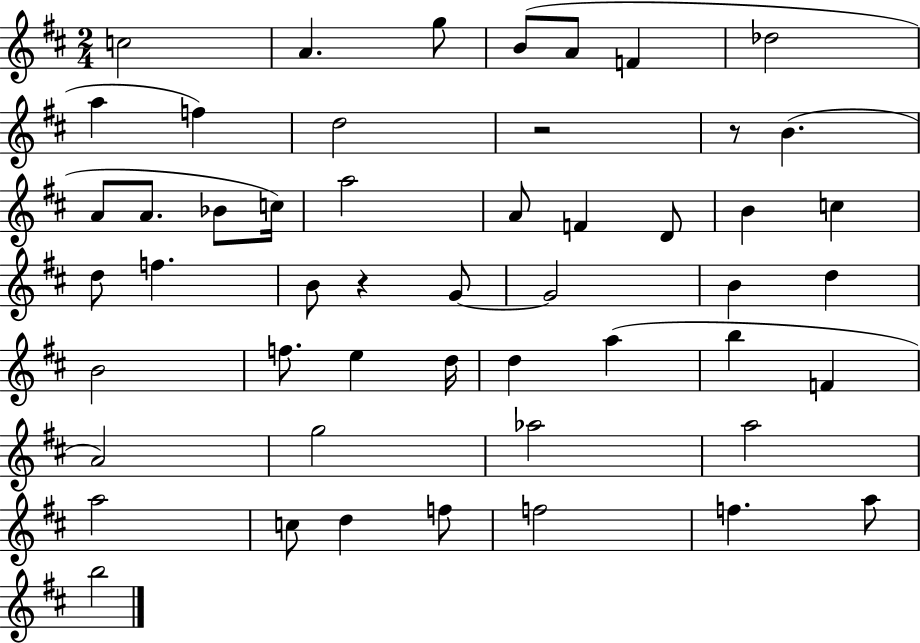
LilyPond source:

{
  \clef treble
  \numericTimeSignature
  \time 2/4
  \key d \major
  c''2 | a'4. g''8 | b'8( a'8 f'4 | des''2 | \break a''4 f''4) | d''2 | r2 | r8 b'4.( | \break a'8 a'8. bes'8 c''16) | a''2 | a'8 f'4 d'8 | b'4 c''4 | \break d''8 f''4. | b'8 r4 g'8~ | g'2 | b'4 d''4 | \break b'2 | f''8. e''4 d''16 | d''4 a''4( | b''4 f'4 | \break a'2) | g''2 | aes''2 | a''2 | \break a''2 | c''8 d''4 f''8 | f''2 | f''4. a''8 | \break b''2 | \bar "|."
}